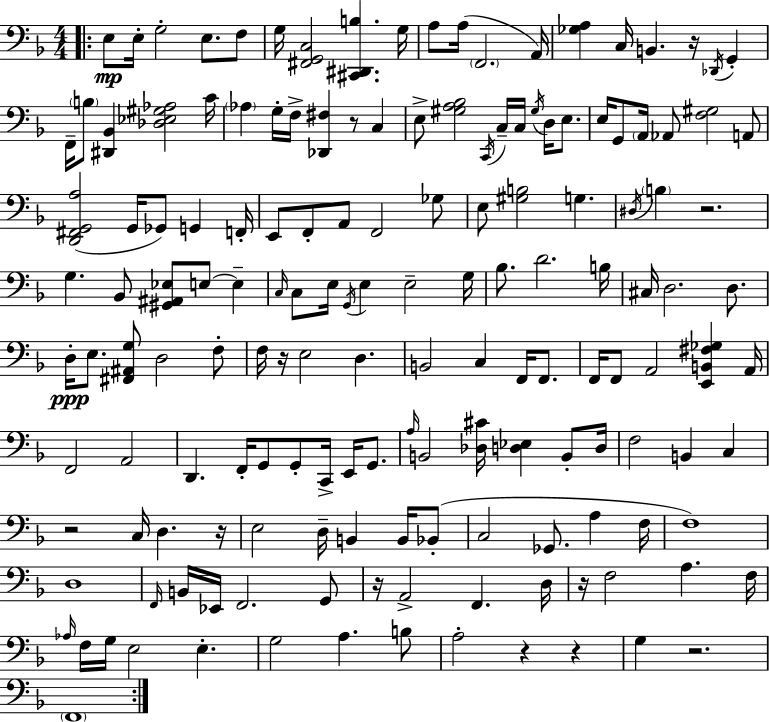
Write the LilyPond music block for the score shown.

{
  \clef bass
  \numericTimeSignature
  \time 4/4
  \key f \major
  \repeat volta 2 { \bar ".|:" e8\mp e16-. g2-. e8. f8 | g16 <fis, g, c>2 <cis, dis, b>4. g16 | a8 a16( \parenthesize f,2. a,16) | <ges a>4 c16 b,4. r16 \acciaccatura { des,16 } g,4-. | \break f,16-- \parenthesize b8 <dis, bes,>4 <des ees gis aes>2 c'16 | \parenthesize aes4 g16-. f16-> <des, fis>4 r8 c4 | e8-> <gis a bes>2 \acciaccatura { c,16 } c16-- c16 \acciaccatura { gis16 } d16 e8. | e16 g,8 \parenthesize a,16 aes,8 <f gis>2 a,8 | \break <d, fis, g, a>2( g,16 ges,8) g,4 f,16-. | e,8 f,8-. a,8 f,2 ges8 | e8 <gis b>2 g4. | \acciaccatura { dis16 } \parenthesize b4 r2. | \break g4. bes,8 <gis, ais, ees>8 e8~ e4-- | \grace { c16 } c8 e16 \acciaccatura { g,16 } e4 e2-- g16 | bes8. d'2. b16 | cis16 d2. d8. | \break d16-.\ppp e8. <fis, ais, g>8 d2 f8-. | f16 r16 e2 d4. | b,2 c4 f,16 f,8. | f,16 f,8 a,2 <e, b, fis ges>4 a,16 | \break f,2 a,2 | d,4. f,16-. g,8 g,8-. c,16-> e,16 g,8. | \grace { a16 } b,2 <des cis'>16 <d ees>4 b,8-. d16 | f2 b,4 c4 | \break r2 c16 d4. r16 | e2 d16-- b,4 b,16 bes,8-.( | c2 ges,8. a4 f16 | f1) | \break d1 | \grace { f,16 } b,16 ees,16 f,2. g,8 | r16 a,2-> f,4. d16 | r16 f2 a4. f16 | \break \grace { aes16 } f16 g16 e2 e4.-. | g2 a4. b8 | a2-. r4 r4 | g4 r2. | \break \parenthesize f,1 | }
}